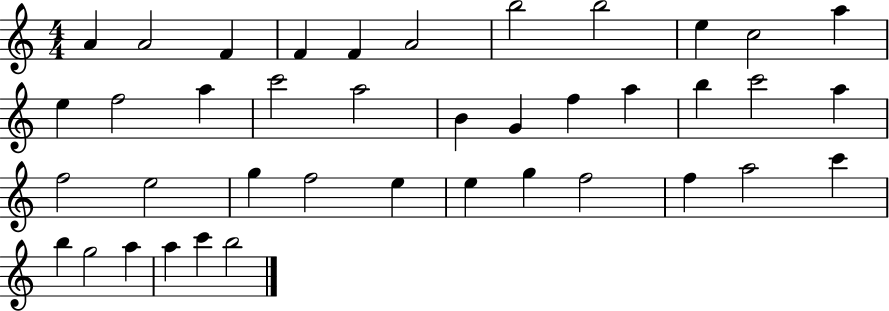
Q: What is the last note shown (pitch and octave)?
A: B5